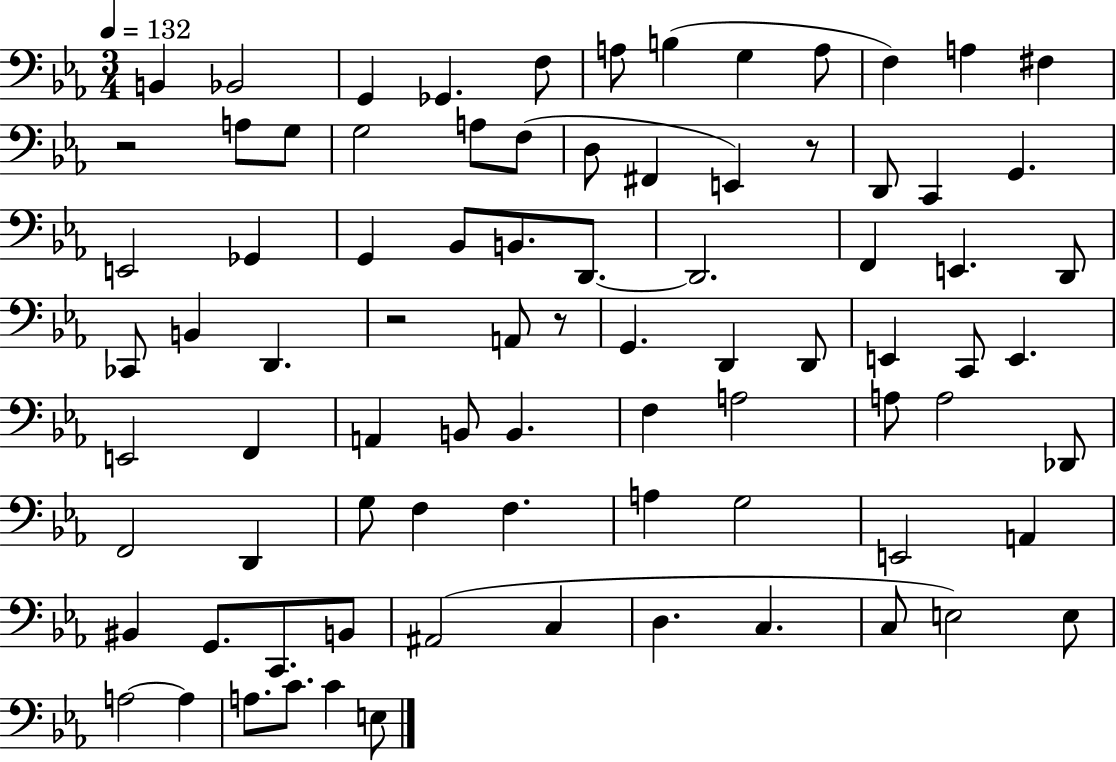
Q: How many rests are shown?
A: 4